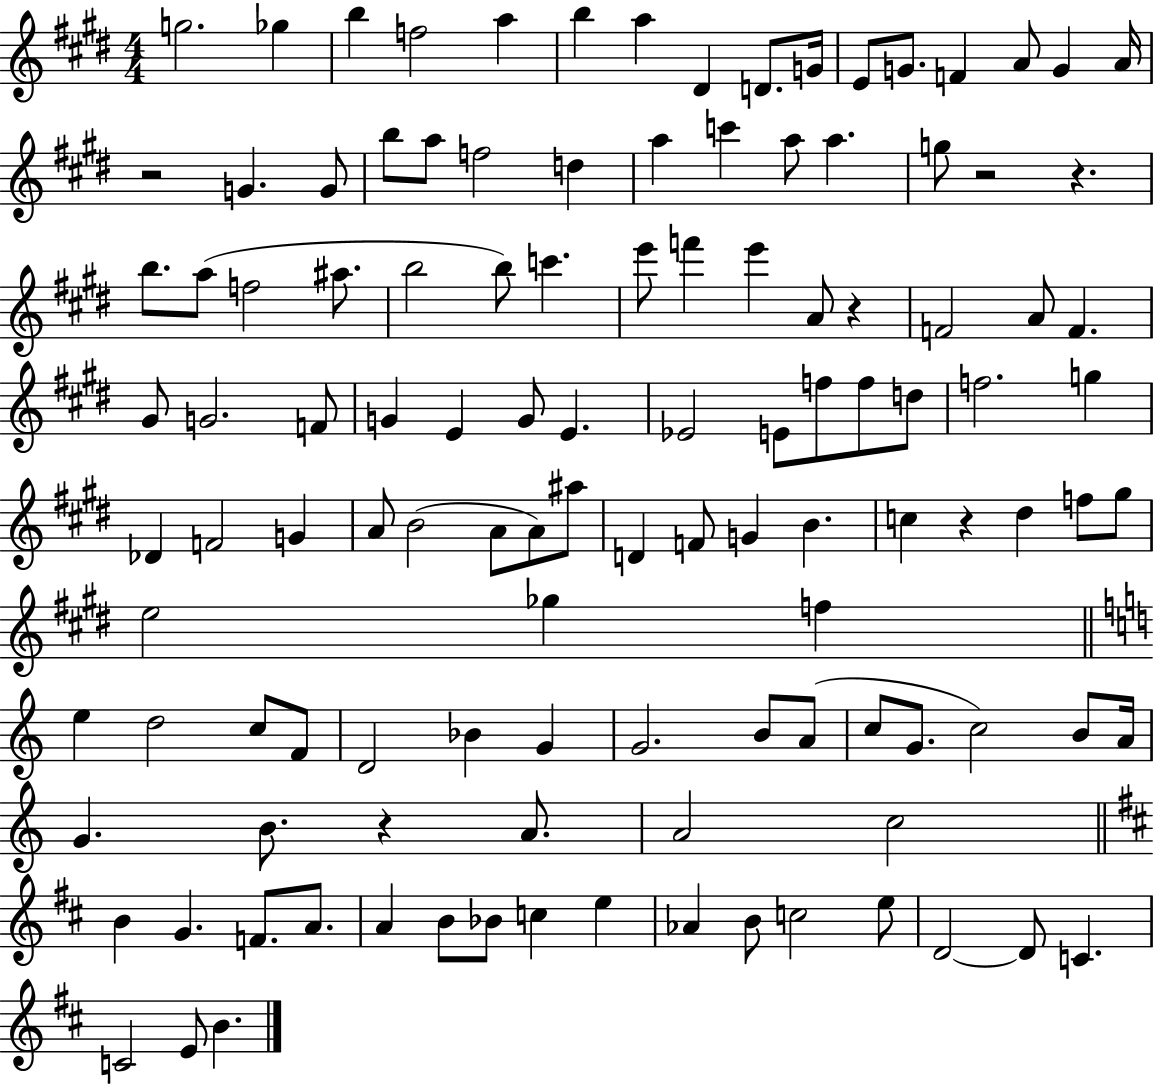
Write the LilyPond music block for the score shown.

{
  \clef treble
  \numericTimeSignature
  \time 4/4
  \key e \major
  g''2. ges''4 | b''4 f''2 a''4 | b''4 a''4 dis'4 d'8. g'16 | e'8 g'8. f'4 a'8 g'4 a'16 | \break r2 g'4. g'8 | b''8 a''8 f''2 d''4 | a''4 c'''4 a''8 a''4. | g''8 r2 r4. | \break b''8. a''8( f''2 ais''8. | b''2 b''8) c'''4. | e'''8 f'''4 e'''4 a'8 r4 | f'2 a'8 f'4. | \break gis'8 g'2. f'8 | g'4 e'4 g'8 e'4. | ees'2 e'8 f''8 f''8 d''8 | f''2. g''4 | \break des'4 f'2 g'4 | a'8 b'2( a'8 a'8) ais''8 | d'4 f'8 g'4 b'4. | c''4 r4 dis''4 f''8 gis''8 | \break e''2 ges''4 f''4 | \bar "||" \break \key a \minor e''4 d''2 c''8 f'8 | d'2 bes'4 g'4 | g'2. b'8 a'8( | c''8 g'8. c''2) b'8 a'16 | \break g'4. b'8. r4 a'8. | a'2 c''2 | \bar "||" \break \key b \minor b'4 g'4. f'8. a'8. | a'4 b'8 bes'8 c''4 e''4 | aes'4 b'8 c''2 e''8 | d'2~ d'8 c'4. | \break c'2 e'8 b'4. | \bar "|."
}